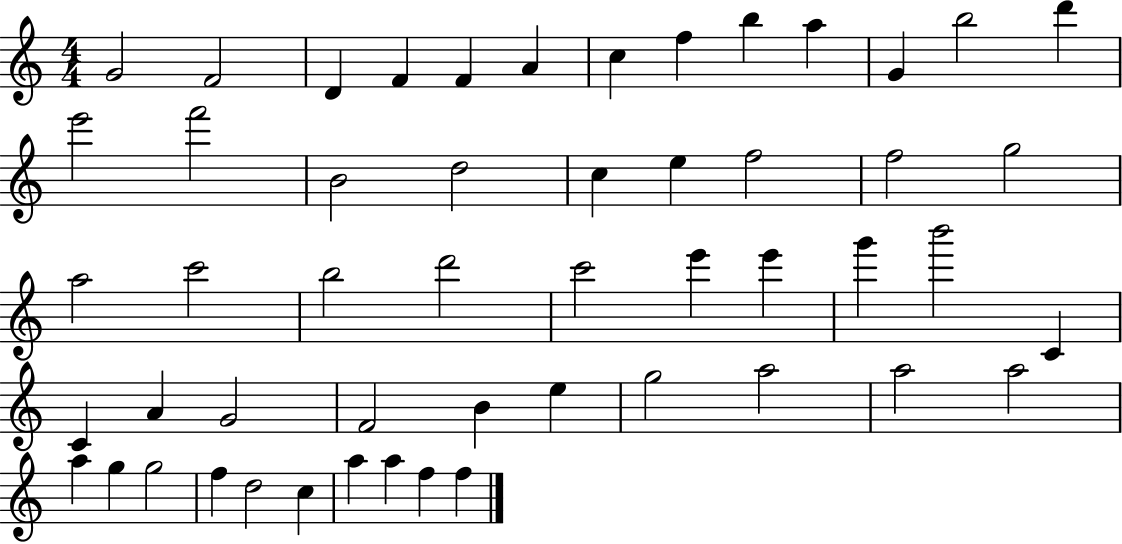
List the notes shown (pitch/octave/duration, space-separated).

G4/h F4/h D4/q F4/q F4/q A4/q C5/q F5/q B5/q A5/q G4/q B5/h D6/q E6/h F6/h B4/h D5/h C5/q E5/q F5/h F5/h G5/h A5/h C6/h B5/h D6/h C6/h E6/q E6/q G6/q B6/h C4/q C4/q A4/q G4/h F4/h B4/q E5/q G5/h A5/h A5/h A5/h A5/q G5/q G5/h F5/q D5/h C5/q A5/q A5/q F5/q F5/q